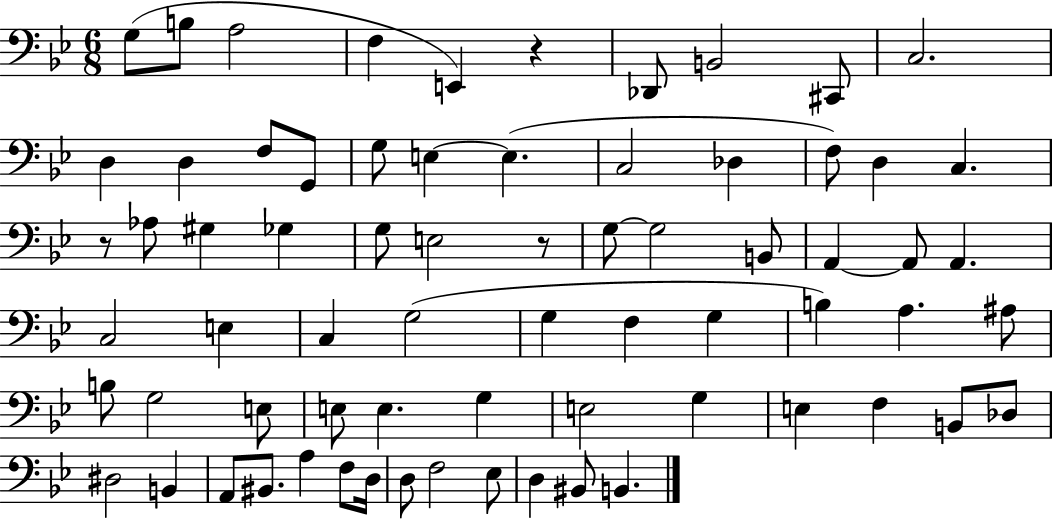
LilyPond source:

{
  \clef bass
  \numericTimeSignature
  \time 6/8
  \key bes \major
  g8( b8 a2 | f4 e,4) r4 | des,8 b,2 cis,8 | c2. | \break d4 d4 f8 g,8 | g8 e4~ e4.( | c2 des4 | f8) d4 c4. | \break r8 aes8 gis4 ges4 | g8 e2 r8 | g8~ g2 b,8 | a,4~ a,8 a,4. | \break c2 e4 | c4 g2( | g4 f4 g4 | b4) a4. ais8 | \break b8 g2 e8 | e8 e4. g4 | e2 g4 | e4 f4 b,8 des8 | \break dis2 b,4 | a,8 bis,8. a4 f8 d16 | d8 f2 ees8 | d4 bis,8 b,4. | \break \bar "|."
}